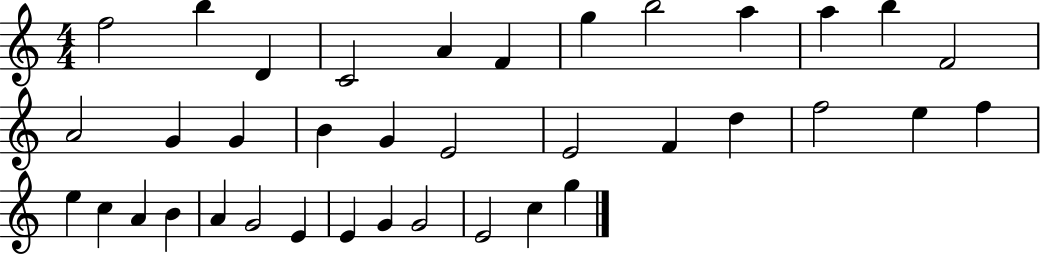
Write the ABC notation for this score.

X:1
T:
M:4/4
L:1/8
K:C
f4 b2 D2 | C4 A2 F2 | g2 b4 a2 | a2 b2 F4 |
A4 G2 G2 | B2 G2 E4 | E4 F2 d2 | f4 e2 f2 |
e2 c2 A2 B2 | A2 G4 E2 | E2 G2 G4 | E4 c2 g2 |]